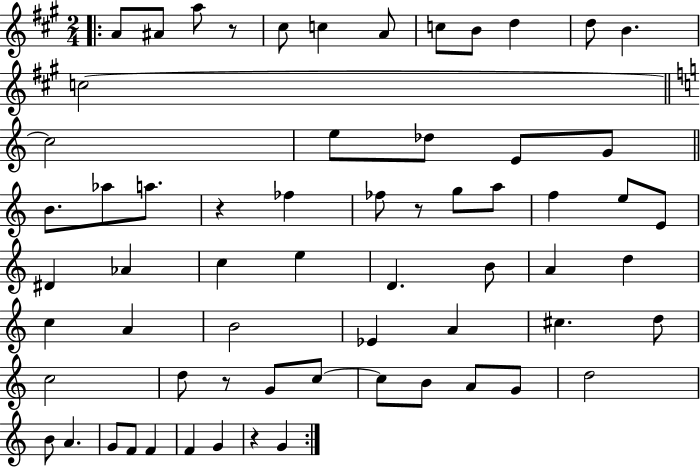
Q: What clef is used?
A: treble